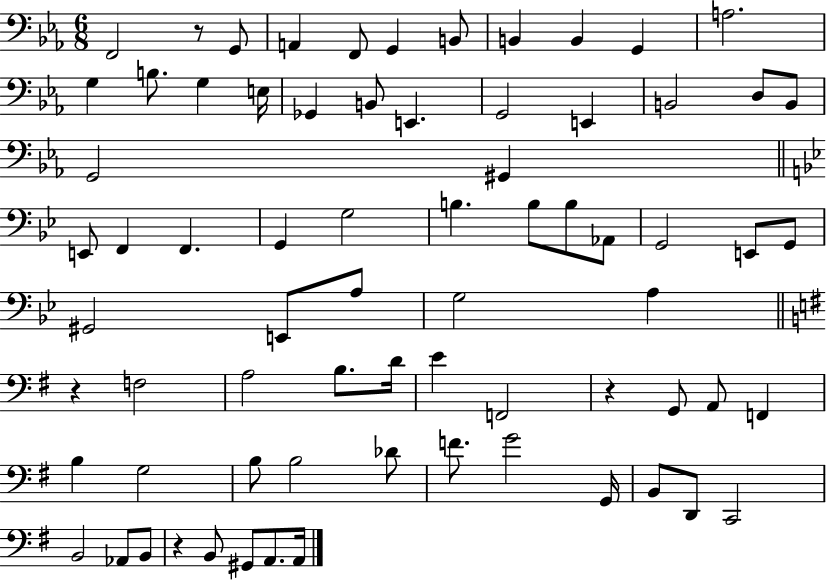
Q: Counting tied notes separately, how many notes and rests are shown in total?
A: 72